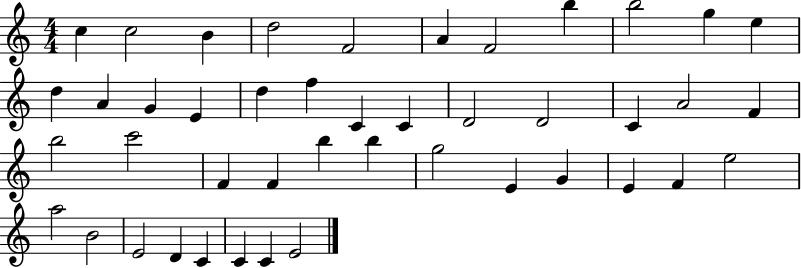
X:1
T:
M:4/4
L:1/8
K:C
c2 c4 B2 | d4 F4 | A2 F4 b2 | b4 g2 e2 |
d2 A2 G2 E2 | d2 f2 C2 C2 | D4 D4 | C2 A4 F2 |
b4 c'4 | F2 F2 b2 b2 | g4 E2 G2 | E2 F2 e4 |
a4 B4 | E4 D2 C2 | C2 C2 E4 |]